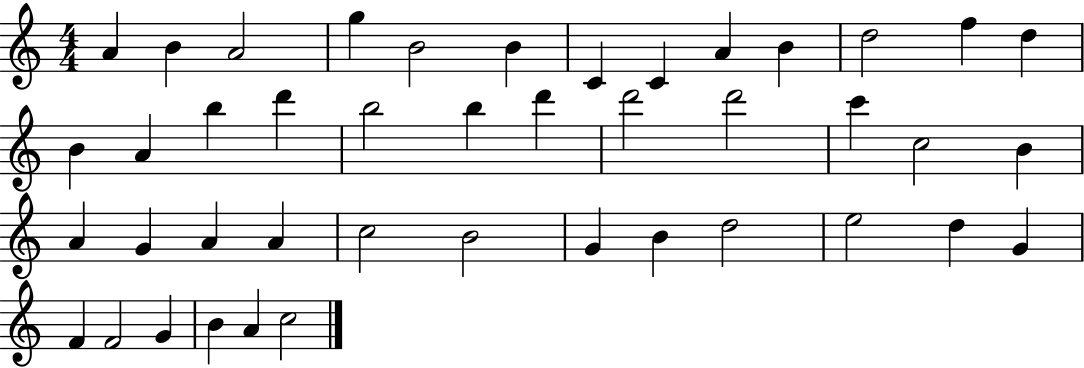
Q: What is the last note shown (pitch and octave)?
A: C5